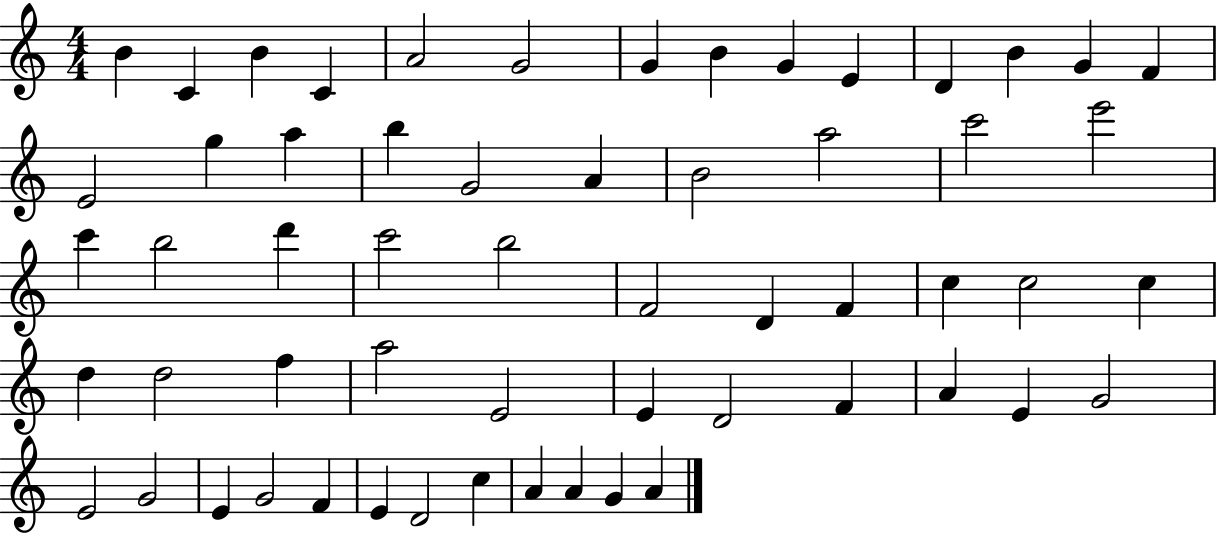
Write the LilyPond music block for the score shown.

{
  \clef treble
  \numericTimeSignature
  \time 4/4
  \key c \major
  b'4 c'4 b'4 c'4 | a'2 g'2 | g'4 b'4 g'4 e'4 | d'4 b'4 g'4 f'4 | \break e'2 g''4 a''4 | b''4 g'2 a'4 | b'2 a''2 | c'''2 e'''2 | \break c'''4 b''2 d'''4 | c'''2 b''2 | f'2 d'4 f'4 | c''4 c''2 c''4 | \break d''4 d''2 f''4 | a''2 e'2 | e'4 d'2 f'4 | a'4 e'4 g'2 | \break e'2 g'2 | e'4 g'2 f'4 | e'4 d'2 c''4 | a'4 a'4 g'4 a'4 | \break \bar "|."
}